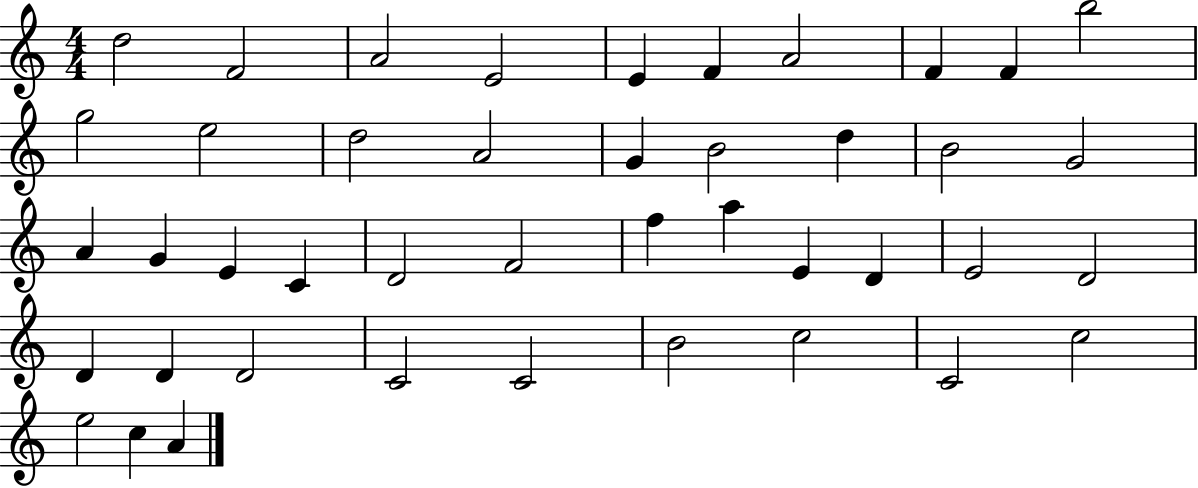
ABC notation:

X:1
T:
M:4/4
L:1/8
K:C
d4 F4 | A4 E4 | E2 F2 A4 | F2 F2 b4 |
g4 e4 | d4 A4 | G2 B4 d2 | B4 G4 |
A2 G2 E2 C2 | D4 F4 | f2 a2 E2 D2 | E4 D4 |
D2 D2 D4 | C4 C4 | B4 c4 | C4 c4 |
e4 c2 A2 |]